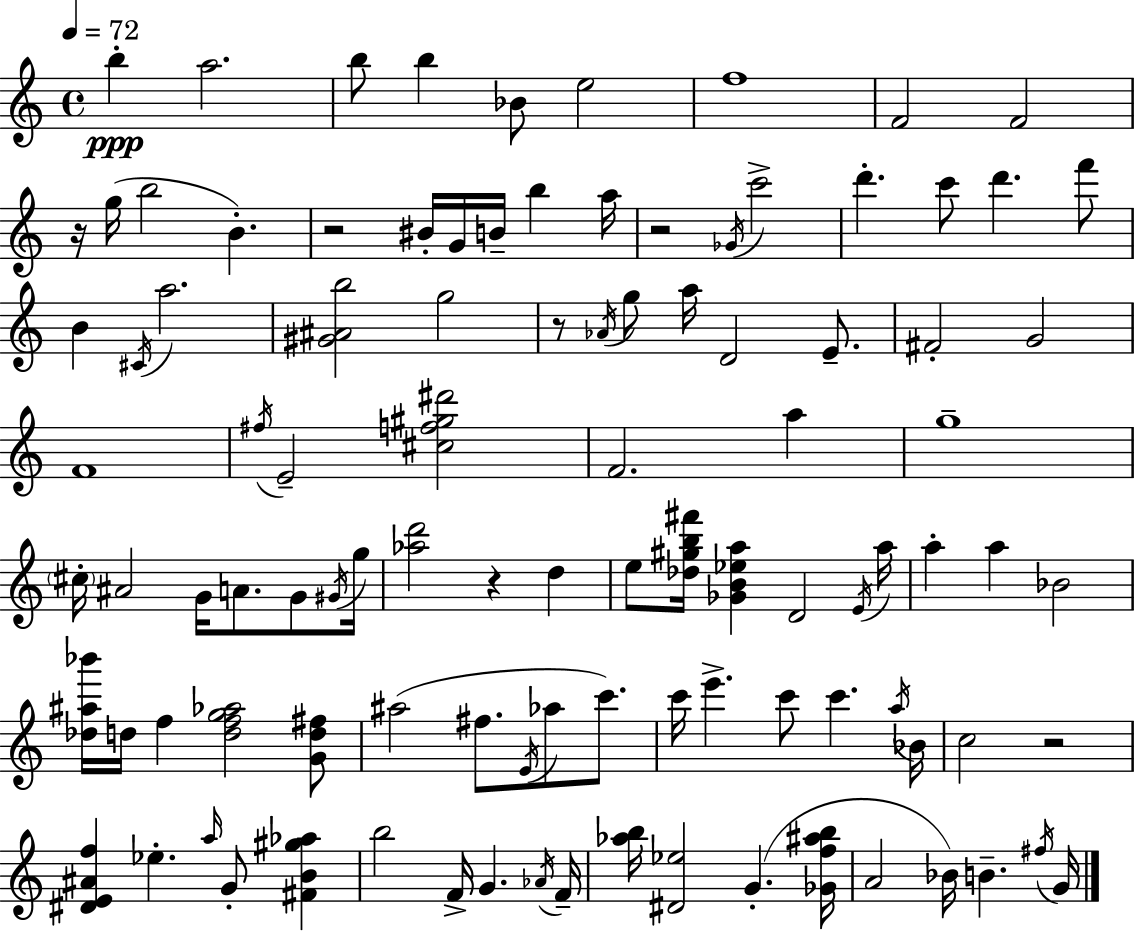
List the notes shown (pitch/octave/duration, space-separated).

B5/q A5/h. B5/e B5/q Bb4/e E5/h F5/w F4/h F4/h R/s G5/s B5/h B4/q. R/h B#4/s G4/s B4/s B5/q A5/s R/h {Gb4/s} C6/h D6/q. C6/e D6/q. F6/e B4/q {C#4/s} A5/h. [G#4,A#4,B5]/h G5/h R/e {Ab4/s} G5/e A5/s D4/h E4/e. F#4/h G4/h F4/w {F#5/s} E4/h [C#5,F5,G#5,D#6]/h F4/h. A5/q G5/w C#5/s A#4/h G4/s A4/e. G4/e {G#4/s} G5/s [Ab5,D6]/h R/q D5/q E5/e [Db5,G#5,B5,F#6]/s [Gb4,B4,Eb5,A5]/q D4/h {E4/s} A5/s A5/q A5/q Bb4/h [Db5,A#5,Bb6]/s D5/s F5/q [D5,F5,G5,Ab5]/h [G4,D5,F#5]/e A#5/h F#5/e. {E4/s} Ab5/e C6/e. C6/s E6/q. C6/e C6/q. {A5/s} Bb4/s C5/h R/h [D#4,E4,A#4,F5]/q Eb5/q. {A5/s} G4/e [F#4,B4,G#5,Ab5]/q B5/h F4/s G4/q. {Ab4/s} F4/s [Ab5,B5]/s [D#4,Eb5]/h G4/q. [Gb4,F5,A#5,B5]/s A4/h Bb4/s B4/q. {F#5/s} G4/s